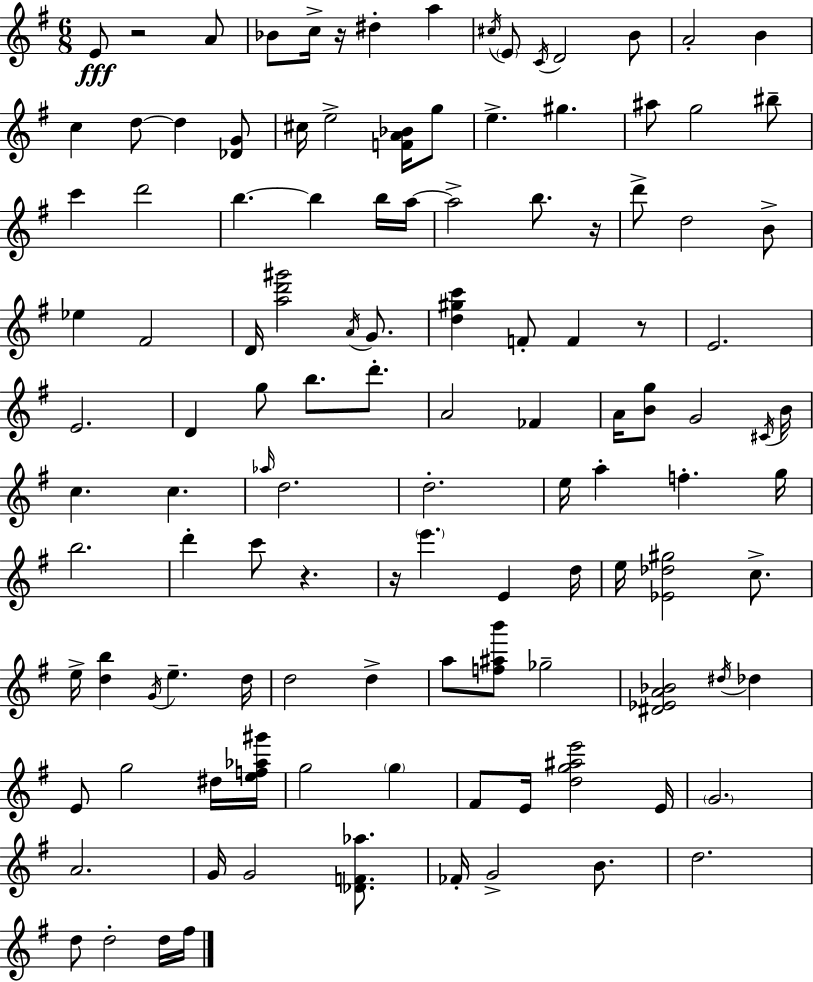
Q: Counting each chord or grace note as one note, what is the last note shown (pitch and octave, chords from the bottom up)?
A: F#5